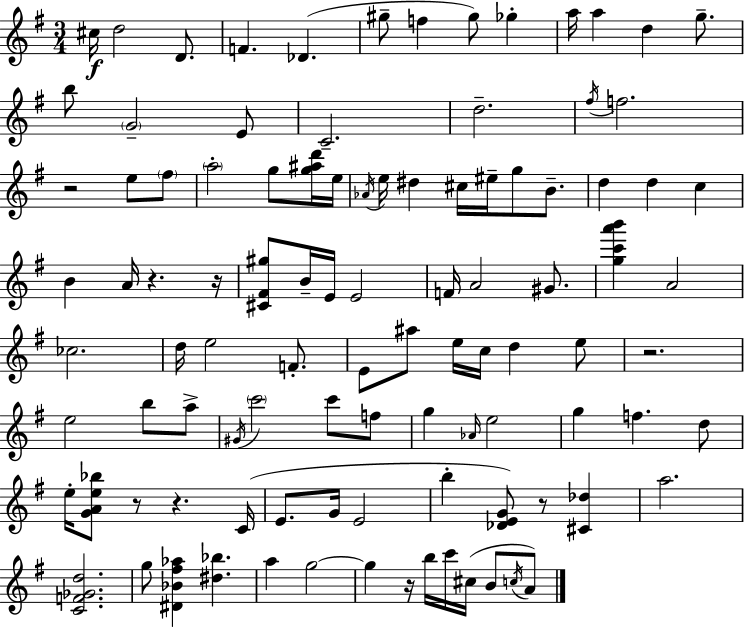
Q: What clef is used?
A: treble